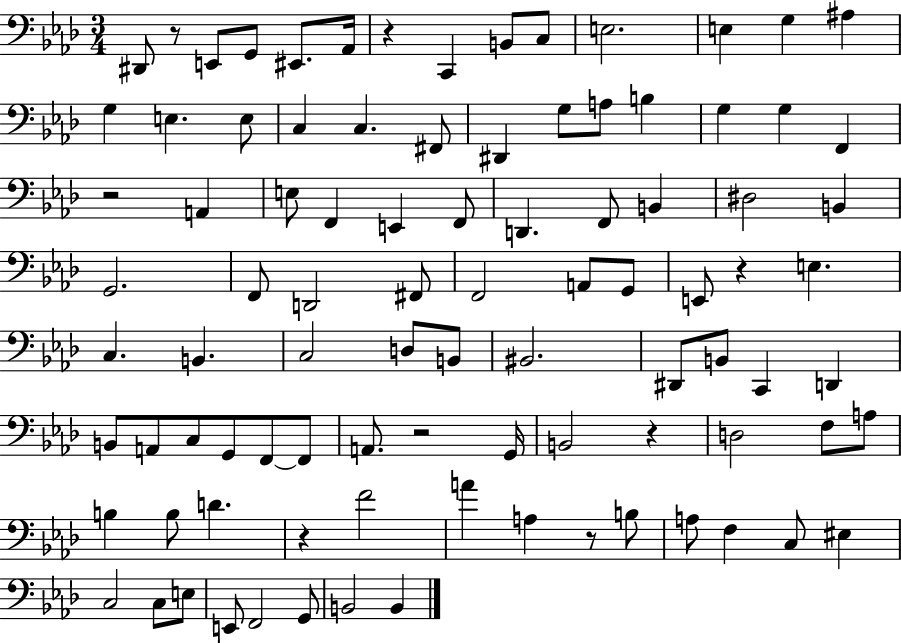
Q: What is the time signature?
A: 3/4